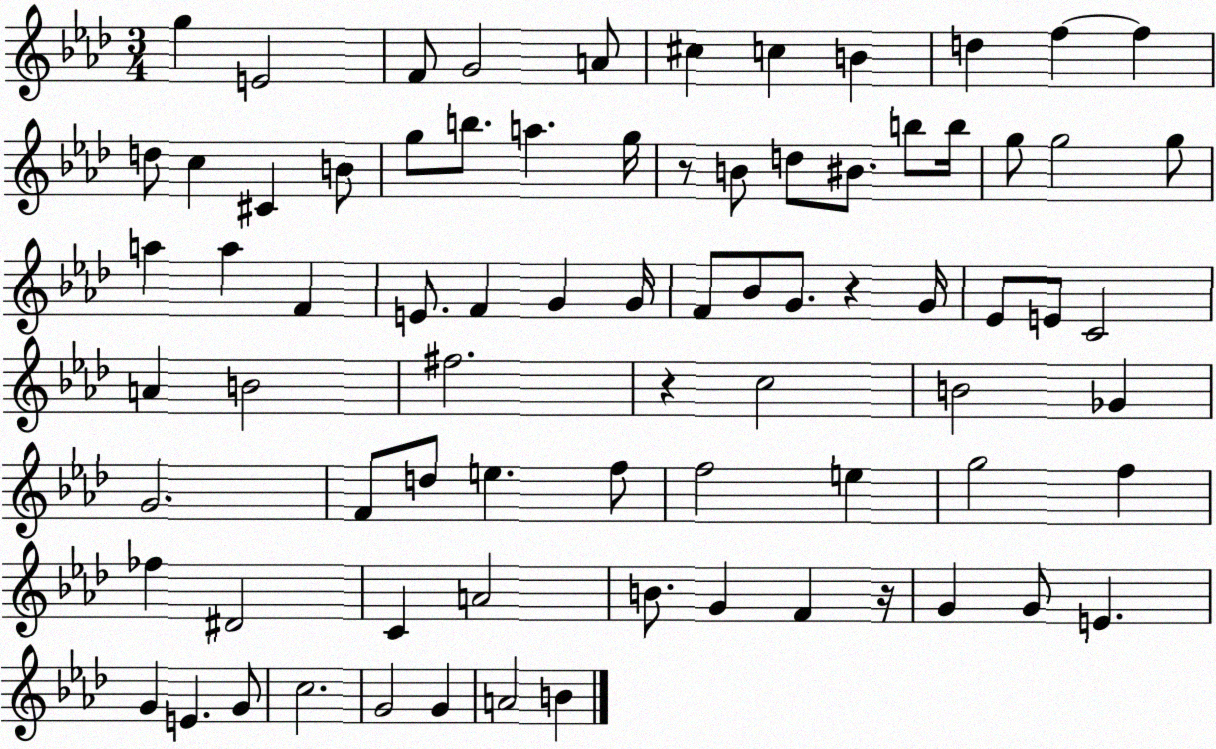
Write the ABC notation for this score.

X:1
T:
M:3/4
L:1/8
K:Ab
g2 =E4 | F G4 =A | ^c2 =c2 =B2 | =d2 f2- f2 |
=d c2 ^C2 =B | g =b3/2 =a3 g/2 | z =B =d ^B3/2 =b =b/2 | g g4 g |
=a2 =a2 F2 | =E3/2 F2 G2 G/2 | F B G3/2 z2 G/2 | E =E C4 |
=A2 =B4 | ^f6 | z2 c4 | =B4 _G2 |
G6 | F =d =e3 f | f4 =e2 | g4 f2 |
_f2 ^D4 | C2 =A4 | =B3/2 G2 F2 z/2 | G2 G =E3 |
G2 =E3 G | c6 | G4 G2 | =A4 =B2 |]